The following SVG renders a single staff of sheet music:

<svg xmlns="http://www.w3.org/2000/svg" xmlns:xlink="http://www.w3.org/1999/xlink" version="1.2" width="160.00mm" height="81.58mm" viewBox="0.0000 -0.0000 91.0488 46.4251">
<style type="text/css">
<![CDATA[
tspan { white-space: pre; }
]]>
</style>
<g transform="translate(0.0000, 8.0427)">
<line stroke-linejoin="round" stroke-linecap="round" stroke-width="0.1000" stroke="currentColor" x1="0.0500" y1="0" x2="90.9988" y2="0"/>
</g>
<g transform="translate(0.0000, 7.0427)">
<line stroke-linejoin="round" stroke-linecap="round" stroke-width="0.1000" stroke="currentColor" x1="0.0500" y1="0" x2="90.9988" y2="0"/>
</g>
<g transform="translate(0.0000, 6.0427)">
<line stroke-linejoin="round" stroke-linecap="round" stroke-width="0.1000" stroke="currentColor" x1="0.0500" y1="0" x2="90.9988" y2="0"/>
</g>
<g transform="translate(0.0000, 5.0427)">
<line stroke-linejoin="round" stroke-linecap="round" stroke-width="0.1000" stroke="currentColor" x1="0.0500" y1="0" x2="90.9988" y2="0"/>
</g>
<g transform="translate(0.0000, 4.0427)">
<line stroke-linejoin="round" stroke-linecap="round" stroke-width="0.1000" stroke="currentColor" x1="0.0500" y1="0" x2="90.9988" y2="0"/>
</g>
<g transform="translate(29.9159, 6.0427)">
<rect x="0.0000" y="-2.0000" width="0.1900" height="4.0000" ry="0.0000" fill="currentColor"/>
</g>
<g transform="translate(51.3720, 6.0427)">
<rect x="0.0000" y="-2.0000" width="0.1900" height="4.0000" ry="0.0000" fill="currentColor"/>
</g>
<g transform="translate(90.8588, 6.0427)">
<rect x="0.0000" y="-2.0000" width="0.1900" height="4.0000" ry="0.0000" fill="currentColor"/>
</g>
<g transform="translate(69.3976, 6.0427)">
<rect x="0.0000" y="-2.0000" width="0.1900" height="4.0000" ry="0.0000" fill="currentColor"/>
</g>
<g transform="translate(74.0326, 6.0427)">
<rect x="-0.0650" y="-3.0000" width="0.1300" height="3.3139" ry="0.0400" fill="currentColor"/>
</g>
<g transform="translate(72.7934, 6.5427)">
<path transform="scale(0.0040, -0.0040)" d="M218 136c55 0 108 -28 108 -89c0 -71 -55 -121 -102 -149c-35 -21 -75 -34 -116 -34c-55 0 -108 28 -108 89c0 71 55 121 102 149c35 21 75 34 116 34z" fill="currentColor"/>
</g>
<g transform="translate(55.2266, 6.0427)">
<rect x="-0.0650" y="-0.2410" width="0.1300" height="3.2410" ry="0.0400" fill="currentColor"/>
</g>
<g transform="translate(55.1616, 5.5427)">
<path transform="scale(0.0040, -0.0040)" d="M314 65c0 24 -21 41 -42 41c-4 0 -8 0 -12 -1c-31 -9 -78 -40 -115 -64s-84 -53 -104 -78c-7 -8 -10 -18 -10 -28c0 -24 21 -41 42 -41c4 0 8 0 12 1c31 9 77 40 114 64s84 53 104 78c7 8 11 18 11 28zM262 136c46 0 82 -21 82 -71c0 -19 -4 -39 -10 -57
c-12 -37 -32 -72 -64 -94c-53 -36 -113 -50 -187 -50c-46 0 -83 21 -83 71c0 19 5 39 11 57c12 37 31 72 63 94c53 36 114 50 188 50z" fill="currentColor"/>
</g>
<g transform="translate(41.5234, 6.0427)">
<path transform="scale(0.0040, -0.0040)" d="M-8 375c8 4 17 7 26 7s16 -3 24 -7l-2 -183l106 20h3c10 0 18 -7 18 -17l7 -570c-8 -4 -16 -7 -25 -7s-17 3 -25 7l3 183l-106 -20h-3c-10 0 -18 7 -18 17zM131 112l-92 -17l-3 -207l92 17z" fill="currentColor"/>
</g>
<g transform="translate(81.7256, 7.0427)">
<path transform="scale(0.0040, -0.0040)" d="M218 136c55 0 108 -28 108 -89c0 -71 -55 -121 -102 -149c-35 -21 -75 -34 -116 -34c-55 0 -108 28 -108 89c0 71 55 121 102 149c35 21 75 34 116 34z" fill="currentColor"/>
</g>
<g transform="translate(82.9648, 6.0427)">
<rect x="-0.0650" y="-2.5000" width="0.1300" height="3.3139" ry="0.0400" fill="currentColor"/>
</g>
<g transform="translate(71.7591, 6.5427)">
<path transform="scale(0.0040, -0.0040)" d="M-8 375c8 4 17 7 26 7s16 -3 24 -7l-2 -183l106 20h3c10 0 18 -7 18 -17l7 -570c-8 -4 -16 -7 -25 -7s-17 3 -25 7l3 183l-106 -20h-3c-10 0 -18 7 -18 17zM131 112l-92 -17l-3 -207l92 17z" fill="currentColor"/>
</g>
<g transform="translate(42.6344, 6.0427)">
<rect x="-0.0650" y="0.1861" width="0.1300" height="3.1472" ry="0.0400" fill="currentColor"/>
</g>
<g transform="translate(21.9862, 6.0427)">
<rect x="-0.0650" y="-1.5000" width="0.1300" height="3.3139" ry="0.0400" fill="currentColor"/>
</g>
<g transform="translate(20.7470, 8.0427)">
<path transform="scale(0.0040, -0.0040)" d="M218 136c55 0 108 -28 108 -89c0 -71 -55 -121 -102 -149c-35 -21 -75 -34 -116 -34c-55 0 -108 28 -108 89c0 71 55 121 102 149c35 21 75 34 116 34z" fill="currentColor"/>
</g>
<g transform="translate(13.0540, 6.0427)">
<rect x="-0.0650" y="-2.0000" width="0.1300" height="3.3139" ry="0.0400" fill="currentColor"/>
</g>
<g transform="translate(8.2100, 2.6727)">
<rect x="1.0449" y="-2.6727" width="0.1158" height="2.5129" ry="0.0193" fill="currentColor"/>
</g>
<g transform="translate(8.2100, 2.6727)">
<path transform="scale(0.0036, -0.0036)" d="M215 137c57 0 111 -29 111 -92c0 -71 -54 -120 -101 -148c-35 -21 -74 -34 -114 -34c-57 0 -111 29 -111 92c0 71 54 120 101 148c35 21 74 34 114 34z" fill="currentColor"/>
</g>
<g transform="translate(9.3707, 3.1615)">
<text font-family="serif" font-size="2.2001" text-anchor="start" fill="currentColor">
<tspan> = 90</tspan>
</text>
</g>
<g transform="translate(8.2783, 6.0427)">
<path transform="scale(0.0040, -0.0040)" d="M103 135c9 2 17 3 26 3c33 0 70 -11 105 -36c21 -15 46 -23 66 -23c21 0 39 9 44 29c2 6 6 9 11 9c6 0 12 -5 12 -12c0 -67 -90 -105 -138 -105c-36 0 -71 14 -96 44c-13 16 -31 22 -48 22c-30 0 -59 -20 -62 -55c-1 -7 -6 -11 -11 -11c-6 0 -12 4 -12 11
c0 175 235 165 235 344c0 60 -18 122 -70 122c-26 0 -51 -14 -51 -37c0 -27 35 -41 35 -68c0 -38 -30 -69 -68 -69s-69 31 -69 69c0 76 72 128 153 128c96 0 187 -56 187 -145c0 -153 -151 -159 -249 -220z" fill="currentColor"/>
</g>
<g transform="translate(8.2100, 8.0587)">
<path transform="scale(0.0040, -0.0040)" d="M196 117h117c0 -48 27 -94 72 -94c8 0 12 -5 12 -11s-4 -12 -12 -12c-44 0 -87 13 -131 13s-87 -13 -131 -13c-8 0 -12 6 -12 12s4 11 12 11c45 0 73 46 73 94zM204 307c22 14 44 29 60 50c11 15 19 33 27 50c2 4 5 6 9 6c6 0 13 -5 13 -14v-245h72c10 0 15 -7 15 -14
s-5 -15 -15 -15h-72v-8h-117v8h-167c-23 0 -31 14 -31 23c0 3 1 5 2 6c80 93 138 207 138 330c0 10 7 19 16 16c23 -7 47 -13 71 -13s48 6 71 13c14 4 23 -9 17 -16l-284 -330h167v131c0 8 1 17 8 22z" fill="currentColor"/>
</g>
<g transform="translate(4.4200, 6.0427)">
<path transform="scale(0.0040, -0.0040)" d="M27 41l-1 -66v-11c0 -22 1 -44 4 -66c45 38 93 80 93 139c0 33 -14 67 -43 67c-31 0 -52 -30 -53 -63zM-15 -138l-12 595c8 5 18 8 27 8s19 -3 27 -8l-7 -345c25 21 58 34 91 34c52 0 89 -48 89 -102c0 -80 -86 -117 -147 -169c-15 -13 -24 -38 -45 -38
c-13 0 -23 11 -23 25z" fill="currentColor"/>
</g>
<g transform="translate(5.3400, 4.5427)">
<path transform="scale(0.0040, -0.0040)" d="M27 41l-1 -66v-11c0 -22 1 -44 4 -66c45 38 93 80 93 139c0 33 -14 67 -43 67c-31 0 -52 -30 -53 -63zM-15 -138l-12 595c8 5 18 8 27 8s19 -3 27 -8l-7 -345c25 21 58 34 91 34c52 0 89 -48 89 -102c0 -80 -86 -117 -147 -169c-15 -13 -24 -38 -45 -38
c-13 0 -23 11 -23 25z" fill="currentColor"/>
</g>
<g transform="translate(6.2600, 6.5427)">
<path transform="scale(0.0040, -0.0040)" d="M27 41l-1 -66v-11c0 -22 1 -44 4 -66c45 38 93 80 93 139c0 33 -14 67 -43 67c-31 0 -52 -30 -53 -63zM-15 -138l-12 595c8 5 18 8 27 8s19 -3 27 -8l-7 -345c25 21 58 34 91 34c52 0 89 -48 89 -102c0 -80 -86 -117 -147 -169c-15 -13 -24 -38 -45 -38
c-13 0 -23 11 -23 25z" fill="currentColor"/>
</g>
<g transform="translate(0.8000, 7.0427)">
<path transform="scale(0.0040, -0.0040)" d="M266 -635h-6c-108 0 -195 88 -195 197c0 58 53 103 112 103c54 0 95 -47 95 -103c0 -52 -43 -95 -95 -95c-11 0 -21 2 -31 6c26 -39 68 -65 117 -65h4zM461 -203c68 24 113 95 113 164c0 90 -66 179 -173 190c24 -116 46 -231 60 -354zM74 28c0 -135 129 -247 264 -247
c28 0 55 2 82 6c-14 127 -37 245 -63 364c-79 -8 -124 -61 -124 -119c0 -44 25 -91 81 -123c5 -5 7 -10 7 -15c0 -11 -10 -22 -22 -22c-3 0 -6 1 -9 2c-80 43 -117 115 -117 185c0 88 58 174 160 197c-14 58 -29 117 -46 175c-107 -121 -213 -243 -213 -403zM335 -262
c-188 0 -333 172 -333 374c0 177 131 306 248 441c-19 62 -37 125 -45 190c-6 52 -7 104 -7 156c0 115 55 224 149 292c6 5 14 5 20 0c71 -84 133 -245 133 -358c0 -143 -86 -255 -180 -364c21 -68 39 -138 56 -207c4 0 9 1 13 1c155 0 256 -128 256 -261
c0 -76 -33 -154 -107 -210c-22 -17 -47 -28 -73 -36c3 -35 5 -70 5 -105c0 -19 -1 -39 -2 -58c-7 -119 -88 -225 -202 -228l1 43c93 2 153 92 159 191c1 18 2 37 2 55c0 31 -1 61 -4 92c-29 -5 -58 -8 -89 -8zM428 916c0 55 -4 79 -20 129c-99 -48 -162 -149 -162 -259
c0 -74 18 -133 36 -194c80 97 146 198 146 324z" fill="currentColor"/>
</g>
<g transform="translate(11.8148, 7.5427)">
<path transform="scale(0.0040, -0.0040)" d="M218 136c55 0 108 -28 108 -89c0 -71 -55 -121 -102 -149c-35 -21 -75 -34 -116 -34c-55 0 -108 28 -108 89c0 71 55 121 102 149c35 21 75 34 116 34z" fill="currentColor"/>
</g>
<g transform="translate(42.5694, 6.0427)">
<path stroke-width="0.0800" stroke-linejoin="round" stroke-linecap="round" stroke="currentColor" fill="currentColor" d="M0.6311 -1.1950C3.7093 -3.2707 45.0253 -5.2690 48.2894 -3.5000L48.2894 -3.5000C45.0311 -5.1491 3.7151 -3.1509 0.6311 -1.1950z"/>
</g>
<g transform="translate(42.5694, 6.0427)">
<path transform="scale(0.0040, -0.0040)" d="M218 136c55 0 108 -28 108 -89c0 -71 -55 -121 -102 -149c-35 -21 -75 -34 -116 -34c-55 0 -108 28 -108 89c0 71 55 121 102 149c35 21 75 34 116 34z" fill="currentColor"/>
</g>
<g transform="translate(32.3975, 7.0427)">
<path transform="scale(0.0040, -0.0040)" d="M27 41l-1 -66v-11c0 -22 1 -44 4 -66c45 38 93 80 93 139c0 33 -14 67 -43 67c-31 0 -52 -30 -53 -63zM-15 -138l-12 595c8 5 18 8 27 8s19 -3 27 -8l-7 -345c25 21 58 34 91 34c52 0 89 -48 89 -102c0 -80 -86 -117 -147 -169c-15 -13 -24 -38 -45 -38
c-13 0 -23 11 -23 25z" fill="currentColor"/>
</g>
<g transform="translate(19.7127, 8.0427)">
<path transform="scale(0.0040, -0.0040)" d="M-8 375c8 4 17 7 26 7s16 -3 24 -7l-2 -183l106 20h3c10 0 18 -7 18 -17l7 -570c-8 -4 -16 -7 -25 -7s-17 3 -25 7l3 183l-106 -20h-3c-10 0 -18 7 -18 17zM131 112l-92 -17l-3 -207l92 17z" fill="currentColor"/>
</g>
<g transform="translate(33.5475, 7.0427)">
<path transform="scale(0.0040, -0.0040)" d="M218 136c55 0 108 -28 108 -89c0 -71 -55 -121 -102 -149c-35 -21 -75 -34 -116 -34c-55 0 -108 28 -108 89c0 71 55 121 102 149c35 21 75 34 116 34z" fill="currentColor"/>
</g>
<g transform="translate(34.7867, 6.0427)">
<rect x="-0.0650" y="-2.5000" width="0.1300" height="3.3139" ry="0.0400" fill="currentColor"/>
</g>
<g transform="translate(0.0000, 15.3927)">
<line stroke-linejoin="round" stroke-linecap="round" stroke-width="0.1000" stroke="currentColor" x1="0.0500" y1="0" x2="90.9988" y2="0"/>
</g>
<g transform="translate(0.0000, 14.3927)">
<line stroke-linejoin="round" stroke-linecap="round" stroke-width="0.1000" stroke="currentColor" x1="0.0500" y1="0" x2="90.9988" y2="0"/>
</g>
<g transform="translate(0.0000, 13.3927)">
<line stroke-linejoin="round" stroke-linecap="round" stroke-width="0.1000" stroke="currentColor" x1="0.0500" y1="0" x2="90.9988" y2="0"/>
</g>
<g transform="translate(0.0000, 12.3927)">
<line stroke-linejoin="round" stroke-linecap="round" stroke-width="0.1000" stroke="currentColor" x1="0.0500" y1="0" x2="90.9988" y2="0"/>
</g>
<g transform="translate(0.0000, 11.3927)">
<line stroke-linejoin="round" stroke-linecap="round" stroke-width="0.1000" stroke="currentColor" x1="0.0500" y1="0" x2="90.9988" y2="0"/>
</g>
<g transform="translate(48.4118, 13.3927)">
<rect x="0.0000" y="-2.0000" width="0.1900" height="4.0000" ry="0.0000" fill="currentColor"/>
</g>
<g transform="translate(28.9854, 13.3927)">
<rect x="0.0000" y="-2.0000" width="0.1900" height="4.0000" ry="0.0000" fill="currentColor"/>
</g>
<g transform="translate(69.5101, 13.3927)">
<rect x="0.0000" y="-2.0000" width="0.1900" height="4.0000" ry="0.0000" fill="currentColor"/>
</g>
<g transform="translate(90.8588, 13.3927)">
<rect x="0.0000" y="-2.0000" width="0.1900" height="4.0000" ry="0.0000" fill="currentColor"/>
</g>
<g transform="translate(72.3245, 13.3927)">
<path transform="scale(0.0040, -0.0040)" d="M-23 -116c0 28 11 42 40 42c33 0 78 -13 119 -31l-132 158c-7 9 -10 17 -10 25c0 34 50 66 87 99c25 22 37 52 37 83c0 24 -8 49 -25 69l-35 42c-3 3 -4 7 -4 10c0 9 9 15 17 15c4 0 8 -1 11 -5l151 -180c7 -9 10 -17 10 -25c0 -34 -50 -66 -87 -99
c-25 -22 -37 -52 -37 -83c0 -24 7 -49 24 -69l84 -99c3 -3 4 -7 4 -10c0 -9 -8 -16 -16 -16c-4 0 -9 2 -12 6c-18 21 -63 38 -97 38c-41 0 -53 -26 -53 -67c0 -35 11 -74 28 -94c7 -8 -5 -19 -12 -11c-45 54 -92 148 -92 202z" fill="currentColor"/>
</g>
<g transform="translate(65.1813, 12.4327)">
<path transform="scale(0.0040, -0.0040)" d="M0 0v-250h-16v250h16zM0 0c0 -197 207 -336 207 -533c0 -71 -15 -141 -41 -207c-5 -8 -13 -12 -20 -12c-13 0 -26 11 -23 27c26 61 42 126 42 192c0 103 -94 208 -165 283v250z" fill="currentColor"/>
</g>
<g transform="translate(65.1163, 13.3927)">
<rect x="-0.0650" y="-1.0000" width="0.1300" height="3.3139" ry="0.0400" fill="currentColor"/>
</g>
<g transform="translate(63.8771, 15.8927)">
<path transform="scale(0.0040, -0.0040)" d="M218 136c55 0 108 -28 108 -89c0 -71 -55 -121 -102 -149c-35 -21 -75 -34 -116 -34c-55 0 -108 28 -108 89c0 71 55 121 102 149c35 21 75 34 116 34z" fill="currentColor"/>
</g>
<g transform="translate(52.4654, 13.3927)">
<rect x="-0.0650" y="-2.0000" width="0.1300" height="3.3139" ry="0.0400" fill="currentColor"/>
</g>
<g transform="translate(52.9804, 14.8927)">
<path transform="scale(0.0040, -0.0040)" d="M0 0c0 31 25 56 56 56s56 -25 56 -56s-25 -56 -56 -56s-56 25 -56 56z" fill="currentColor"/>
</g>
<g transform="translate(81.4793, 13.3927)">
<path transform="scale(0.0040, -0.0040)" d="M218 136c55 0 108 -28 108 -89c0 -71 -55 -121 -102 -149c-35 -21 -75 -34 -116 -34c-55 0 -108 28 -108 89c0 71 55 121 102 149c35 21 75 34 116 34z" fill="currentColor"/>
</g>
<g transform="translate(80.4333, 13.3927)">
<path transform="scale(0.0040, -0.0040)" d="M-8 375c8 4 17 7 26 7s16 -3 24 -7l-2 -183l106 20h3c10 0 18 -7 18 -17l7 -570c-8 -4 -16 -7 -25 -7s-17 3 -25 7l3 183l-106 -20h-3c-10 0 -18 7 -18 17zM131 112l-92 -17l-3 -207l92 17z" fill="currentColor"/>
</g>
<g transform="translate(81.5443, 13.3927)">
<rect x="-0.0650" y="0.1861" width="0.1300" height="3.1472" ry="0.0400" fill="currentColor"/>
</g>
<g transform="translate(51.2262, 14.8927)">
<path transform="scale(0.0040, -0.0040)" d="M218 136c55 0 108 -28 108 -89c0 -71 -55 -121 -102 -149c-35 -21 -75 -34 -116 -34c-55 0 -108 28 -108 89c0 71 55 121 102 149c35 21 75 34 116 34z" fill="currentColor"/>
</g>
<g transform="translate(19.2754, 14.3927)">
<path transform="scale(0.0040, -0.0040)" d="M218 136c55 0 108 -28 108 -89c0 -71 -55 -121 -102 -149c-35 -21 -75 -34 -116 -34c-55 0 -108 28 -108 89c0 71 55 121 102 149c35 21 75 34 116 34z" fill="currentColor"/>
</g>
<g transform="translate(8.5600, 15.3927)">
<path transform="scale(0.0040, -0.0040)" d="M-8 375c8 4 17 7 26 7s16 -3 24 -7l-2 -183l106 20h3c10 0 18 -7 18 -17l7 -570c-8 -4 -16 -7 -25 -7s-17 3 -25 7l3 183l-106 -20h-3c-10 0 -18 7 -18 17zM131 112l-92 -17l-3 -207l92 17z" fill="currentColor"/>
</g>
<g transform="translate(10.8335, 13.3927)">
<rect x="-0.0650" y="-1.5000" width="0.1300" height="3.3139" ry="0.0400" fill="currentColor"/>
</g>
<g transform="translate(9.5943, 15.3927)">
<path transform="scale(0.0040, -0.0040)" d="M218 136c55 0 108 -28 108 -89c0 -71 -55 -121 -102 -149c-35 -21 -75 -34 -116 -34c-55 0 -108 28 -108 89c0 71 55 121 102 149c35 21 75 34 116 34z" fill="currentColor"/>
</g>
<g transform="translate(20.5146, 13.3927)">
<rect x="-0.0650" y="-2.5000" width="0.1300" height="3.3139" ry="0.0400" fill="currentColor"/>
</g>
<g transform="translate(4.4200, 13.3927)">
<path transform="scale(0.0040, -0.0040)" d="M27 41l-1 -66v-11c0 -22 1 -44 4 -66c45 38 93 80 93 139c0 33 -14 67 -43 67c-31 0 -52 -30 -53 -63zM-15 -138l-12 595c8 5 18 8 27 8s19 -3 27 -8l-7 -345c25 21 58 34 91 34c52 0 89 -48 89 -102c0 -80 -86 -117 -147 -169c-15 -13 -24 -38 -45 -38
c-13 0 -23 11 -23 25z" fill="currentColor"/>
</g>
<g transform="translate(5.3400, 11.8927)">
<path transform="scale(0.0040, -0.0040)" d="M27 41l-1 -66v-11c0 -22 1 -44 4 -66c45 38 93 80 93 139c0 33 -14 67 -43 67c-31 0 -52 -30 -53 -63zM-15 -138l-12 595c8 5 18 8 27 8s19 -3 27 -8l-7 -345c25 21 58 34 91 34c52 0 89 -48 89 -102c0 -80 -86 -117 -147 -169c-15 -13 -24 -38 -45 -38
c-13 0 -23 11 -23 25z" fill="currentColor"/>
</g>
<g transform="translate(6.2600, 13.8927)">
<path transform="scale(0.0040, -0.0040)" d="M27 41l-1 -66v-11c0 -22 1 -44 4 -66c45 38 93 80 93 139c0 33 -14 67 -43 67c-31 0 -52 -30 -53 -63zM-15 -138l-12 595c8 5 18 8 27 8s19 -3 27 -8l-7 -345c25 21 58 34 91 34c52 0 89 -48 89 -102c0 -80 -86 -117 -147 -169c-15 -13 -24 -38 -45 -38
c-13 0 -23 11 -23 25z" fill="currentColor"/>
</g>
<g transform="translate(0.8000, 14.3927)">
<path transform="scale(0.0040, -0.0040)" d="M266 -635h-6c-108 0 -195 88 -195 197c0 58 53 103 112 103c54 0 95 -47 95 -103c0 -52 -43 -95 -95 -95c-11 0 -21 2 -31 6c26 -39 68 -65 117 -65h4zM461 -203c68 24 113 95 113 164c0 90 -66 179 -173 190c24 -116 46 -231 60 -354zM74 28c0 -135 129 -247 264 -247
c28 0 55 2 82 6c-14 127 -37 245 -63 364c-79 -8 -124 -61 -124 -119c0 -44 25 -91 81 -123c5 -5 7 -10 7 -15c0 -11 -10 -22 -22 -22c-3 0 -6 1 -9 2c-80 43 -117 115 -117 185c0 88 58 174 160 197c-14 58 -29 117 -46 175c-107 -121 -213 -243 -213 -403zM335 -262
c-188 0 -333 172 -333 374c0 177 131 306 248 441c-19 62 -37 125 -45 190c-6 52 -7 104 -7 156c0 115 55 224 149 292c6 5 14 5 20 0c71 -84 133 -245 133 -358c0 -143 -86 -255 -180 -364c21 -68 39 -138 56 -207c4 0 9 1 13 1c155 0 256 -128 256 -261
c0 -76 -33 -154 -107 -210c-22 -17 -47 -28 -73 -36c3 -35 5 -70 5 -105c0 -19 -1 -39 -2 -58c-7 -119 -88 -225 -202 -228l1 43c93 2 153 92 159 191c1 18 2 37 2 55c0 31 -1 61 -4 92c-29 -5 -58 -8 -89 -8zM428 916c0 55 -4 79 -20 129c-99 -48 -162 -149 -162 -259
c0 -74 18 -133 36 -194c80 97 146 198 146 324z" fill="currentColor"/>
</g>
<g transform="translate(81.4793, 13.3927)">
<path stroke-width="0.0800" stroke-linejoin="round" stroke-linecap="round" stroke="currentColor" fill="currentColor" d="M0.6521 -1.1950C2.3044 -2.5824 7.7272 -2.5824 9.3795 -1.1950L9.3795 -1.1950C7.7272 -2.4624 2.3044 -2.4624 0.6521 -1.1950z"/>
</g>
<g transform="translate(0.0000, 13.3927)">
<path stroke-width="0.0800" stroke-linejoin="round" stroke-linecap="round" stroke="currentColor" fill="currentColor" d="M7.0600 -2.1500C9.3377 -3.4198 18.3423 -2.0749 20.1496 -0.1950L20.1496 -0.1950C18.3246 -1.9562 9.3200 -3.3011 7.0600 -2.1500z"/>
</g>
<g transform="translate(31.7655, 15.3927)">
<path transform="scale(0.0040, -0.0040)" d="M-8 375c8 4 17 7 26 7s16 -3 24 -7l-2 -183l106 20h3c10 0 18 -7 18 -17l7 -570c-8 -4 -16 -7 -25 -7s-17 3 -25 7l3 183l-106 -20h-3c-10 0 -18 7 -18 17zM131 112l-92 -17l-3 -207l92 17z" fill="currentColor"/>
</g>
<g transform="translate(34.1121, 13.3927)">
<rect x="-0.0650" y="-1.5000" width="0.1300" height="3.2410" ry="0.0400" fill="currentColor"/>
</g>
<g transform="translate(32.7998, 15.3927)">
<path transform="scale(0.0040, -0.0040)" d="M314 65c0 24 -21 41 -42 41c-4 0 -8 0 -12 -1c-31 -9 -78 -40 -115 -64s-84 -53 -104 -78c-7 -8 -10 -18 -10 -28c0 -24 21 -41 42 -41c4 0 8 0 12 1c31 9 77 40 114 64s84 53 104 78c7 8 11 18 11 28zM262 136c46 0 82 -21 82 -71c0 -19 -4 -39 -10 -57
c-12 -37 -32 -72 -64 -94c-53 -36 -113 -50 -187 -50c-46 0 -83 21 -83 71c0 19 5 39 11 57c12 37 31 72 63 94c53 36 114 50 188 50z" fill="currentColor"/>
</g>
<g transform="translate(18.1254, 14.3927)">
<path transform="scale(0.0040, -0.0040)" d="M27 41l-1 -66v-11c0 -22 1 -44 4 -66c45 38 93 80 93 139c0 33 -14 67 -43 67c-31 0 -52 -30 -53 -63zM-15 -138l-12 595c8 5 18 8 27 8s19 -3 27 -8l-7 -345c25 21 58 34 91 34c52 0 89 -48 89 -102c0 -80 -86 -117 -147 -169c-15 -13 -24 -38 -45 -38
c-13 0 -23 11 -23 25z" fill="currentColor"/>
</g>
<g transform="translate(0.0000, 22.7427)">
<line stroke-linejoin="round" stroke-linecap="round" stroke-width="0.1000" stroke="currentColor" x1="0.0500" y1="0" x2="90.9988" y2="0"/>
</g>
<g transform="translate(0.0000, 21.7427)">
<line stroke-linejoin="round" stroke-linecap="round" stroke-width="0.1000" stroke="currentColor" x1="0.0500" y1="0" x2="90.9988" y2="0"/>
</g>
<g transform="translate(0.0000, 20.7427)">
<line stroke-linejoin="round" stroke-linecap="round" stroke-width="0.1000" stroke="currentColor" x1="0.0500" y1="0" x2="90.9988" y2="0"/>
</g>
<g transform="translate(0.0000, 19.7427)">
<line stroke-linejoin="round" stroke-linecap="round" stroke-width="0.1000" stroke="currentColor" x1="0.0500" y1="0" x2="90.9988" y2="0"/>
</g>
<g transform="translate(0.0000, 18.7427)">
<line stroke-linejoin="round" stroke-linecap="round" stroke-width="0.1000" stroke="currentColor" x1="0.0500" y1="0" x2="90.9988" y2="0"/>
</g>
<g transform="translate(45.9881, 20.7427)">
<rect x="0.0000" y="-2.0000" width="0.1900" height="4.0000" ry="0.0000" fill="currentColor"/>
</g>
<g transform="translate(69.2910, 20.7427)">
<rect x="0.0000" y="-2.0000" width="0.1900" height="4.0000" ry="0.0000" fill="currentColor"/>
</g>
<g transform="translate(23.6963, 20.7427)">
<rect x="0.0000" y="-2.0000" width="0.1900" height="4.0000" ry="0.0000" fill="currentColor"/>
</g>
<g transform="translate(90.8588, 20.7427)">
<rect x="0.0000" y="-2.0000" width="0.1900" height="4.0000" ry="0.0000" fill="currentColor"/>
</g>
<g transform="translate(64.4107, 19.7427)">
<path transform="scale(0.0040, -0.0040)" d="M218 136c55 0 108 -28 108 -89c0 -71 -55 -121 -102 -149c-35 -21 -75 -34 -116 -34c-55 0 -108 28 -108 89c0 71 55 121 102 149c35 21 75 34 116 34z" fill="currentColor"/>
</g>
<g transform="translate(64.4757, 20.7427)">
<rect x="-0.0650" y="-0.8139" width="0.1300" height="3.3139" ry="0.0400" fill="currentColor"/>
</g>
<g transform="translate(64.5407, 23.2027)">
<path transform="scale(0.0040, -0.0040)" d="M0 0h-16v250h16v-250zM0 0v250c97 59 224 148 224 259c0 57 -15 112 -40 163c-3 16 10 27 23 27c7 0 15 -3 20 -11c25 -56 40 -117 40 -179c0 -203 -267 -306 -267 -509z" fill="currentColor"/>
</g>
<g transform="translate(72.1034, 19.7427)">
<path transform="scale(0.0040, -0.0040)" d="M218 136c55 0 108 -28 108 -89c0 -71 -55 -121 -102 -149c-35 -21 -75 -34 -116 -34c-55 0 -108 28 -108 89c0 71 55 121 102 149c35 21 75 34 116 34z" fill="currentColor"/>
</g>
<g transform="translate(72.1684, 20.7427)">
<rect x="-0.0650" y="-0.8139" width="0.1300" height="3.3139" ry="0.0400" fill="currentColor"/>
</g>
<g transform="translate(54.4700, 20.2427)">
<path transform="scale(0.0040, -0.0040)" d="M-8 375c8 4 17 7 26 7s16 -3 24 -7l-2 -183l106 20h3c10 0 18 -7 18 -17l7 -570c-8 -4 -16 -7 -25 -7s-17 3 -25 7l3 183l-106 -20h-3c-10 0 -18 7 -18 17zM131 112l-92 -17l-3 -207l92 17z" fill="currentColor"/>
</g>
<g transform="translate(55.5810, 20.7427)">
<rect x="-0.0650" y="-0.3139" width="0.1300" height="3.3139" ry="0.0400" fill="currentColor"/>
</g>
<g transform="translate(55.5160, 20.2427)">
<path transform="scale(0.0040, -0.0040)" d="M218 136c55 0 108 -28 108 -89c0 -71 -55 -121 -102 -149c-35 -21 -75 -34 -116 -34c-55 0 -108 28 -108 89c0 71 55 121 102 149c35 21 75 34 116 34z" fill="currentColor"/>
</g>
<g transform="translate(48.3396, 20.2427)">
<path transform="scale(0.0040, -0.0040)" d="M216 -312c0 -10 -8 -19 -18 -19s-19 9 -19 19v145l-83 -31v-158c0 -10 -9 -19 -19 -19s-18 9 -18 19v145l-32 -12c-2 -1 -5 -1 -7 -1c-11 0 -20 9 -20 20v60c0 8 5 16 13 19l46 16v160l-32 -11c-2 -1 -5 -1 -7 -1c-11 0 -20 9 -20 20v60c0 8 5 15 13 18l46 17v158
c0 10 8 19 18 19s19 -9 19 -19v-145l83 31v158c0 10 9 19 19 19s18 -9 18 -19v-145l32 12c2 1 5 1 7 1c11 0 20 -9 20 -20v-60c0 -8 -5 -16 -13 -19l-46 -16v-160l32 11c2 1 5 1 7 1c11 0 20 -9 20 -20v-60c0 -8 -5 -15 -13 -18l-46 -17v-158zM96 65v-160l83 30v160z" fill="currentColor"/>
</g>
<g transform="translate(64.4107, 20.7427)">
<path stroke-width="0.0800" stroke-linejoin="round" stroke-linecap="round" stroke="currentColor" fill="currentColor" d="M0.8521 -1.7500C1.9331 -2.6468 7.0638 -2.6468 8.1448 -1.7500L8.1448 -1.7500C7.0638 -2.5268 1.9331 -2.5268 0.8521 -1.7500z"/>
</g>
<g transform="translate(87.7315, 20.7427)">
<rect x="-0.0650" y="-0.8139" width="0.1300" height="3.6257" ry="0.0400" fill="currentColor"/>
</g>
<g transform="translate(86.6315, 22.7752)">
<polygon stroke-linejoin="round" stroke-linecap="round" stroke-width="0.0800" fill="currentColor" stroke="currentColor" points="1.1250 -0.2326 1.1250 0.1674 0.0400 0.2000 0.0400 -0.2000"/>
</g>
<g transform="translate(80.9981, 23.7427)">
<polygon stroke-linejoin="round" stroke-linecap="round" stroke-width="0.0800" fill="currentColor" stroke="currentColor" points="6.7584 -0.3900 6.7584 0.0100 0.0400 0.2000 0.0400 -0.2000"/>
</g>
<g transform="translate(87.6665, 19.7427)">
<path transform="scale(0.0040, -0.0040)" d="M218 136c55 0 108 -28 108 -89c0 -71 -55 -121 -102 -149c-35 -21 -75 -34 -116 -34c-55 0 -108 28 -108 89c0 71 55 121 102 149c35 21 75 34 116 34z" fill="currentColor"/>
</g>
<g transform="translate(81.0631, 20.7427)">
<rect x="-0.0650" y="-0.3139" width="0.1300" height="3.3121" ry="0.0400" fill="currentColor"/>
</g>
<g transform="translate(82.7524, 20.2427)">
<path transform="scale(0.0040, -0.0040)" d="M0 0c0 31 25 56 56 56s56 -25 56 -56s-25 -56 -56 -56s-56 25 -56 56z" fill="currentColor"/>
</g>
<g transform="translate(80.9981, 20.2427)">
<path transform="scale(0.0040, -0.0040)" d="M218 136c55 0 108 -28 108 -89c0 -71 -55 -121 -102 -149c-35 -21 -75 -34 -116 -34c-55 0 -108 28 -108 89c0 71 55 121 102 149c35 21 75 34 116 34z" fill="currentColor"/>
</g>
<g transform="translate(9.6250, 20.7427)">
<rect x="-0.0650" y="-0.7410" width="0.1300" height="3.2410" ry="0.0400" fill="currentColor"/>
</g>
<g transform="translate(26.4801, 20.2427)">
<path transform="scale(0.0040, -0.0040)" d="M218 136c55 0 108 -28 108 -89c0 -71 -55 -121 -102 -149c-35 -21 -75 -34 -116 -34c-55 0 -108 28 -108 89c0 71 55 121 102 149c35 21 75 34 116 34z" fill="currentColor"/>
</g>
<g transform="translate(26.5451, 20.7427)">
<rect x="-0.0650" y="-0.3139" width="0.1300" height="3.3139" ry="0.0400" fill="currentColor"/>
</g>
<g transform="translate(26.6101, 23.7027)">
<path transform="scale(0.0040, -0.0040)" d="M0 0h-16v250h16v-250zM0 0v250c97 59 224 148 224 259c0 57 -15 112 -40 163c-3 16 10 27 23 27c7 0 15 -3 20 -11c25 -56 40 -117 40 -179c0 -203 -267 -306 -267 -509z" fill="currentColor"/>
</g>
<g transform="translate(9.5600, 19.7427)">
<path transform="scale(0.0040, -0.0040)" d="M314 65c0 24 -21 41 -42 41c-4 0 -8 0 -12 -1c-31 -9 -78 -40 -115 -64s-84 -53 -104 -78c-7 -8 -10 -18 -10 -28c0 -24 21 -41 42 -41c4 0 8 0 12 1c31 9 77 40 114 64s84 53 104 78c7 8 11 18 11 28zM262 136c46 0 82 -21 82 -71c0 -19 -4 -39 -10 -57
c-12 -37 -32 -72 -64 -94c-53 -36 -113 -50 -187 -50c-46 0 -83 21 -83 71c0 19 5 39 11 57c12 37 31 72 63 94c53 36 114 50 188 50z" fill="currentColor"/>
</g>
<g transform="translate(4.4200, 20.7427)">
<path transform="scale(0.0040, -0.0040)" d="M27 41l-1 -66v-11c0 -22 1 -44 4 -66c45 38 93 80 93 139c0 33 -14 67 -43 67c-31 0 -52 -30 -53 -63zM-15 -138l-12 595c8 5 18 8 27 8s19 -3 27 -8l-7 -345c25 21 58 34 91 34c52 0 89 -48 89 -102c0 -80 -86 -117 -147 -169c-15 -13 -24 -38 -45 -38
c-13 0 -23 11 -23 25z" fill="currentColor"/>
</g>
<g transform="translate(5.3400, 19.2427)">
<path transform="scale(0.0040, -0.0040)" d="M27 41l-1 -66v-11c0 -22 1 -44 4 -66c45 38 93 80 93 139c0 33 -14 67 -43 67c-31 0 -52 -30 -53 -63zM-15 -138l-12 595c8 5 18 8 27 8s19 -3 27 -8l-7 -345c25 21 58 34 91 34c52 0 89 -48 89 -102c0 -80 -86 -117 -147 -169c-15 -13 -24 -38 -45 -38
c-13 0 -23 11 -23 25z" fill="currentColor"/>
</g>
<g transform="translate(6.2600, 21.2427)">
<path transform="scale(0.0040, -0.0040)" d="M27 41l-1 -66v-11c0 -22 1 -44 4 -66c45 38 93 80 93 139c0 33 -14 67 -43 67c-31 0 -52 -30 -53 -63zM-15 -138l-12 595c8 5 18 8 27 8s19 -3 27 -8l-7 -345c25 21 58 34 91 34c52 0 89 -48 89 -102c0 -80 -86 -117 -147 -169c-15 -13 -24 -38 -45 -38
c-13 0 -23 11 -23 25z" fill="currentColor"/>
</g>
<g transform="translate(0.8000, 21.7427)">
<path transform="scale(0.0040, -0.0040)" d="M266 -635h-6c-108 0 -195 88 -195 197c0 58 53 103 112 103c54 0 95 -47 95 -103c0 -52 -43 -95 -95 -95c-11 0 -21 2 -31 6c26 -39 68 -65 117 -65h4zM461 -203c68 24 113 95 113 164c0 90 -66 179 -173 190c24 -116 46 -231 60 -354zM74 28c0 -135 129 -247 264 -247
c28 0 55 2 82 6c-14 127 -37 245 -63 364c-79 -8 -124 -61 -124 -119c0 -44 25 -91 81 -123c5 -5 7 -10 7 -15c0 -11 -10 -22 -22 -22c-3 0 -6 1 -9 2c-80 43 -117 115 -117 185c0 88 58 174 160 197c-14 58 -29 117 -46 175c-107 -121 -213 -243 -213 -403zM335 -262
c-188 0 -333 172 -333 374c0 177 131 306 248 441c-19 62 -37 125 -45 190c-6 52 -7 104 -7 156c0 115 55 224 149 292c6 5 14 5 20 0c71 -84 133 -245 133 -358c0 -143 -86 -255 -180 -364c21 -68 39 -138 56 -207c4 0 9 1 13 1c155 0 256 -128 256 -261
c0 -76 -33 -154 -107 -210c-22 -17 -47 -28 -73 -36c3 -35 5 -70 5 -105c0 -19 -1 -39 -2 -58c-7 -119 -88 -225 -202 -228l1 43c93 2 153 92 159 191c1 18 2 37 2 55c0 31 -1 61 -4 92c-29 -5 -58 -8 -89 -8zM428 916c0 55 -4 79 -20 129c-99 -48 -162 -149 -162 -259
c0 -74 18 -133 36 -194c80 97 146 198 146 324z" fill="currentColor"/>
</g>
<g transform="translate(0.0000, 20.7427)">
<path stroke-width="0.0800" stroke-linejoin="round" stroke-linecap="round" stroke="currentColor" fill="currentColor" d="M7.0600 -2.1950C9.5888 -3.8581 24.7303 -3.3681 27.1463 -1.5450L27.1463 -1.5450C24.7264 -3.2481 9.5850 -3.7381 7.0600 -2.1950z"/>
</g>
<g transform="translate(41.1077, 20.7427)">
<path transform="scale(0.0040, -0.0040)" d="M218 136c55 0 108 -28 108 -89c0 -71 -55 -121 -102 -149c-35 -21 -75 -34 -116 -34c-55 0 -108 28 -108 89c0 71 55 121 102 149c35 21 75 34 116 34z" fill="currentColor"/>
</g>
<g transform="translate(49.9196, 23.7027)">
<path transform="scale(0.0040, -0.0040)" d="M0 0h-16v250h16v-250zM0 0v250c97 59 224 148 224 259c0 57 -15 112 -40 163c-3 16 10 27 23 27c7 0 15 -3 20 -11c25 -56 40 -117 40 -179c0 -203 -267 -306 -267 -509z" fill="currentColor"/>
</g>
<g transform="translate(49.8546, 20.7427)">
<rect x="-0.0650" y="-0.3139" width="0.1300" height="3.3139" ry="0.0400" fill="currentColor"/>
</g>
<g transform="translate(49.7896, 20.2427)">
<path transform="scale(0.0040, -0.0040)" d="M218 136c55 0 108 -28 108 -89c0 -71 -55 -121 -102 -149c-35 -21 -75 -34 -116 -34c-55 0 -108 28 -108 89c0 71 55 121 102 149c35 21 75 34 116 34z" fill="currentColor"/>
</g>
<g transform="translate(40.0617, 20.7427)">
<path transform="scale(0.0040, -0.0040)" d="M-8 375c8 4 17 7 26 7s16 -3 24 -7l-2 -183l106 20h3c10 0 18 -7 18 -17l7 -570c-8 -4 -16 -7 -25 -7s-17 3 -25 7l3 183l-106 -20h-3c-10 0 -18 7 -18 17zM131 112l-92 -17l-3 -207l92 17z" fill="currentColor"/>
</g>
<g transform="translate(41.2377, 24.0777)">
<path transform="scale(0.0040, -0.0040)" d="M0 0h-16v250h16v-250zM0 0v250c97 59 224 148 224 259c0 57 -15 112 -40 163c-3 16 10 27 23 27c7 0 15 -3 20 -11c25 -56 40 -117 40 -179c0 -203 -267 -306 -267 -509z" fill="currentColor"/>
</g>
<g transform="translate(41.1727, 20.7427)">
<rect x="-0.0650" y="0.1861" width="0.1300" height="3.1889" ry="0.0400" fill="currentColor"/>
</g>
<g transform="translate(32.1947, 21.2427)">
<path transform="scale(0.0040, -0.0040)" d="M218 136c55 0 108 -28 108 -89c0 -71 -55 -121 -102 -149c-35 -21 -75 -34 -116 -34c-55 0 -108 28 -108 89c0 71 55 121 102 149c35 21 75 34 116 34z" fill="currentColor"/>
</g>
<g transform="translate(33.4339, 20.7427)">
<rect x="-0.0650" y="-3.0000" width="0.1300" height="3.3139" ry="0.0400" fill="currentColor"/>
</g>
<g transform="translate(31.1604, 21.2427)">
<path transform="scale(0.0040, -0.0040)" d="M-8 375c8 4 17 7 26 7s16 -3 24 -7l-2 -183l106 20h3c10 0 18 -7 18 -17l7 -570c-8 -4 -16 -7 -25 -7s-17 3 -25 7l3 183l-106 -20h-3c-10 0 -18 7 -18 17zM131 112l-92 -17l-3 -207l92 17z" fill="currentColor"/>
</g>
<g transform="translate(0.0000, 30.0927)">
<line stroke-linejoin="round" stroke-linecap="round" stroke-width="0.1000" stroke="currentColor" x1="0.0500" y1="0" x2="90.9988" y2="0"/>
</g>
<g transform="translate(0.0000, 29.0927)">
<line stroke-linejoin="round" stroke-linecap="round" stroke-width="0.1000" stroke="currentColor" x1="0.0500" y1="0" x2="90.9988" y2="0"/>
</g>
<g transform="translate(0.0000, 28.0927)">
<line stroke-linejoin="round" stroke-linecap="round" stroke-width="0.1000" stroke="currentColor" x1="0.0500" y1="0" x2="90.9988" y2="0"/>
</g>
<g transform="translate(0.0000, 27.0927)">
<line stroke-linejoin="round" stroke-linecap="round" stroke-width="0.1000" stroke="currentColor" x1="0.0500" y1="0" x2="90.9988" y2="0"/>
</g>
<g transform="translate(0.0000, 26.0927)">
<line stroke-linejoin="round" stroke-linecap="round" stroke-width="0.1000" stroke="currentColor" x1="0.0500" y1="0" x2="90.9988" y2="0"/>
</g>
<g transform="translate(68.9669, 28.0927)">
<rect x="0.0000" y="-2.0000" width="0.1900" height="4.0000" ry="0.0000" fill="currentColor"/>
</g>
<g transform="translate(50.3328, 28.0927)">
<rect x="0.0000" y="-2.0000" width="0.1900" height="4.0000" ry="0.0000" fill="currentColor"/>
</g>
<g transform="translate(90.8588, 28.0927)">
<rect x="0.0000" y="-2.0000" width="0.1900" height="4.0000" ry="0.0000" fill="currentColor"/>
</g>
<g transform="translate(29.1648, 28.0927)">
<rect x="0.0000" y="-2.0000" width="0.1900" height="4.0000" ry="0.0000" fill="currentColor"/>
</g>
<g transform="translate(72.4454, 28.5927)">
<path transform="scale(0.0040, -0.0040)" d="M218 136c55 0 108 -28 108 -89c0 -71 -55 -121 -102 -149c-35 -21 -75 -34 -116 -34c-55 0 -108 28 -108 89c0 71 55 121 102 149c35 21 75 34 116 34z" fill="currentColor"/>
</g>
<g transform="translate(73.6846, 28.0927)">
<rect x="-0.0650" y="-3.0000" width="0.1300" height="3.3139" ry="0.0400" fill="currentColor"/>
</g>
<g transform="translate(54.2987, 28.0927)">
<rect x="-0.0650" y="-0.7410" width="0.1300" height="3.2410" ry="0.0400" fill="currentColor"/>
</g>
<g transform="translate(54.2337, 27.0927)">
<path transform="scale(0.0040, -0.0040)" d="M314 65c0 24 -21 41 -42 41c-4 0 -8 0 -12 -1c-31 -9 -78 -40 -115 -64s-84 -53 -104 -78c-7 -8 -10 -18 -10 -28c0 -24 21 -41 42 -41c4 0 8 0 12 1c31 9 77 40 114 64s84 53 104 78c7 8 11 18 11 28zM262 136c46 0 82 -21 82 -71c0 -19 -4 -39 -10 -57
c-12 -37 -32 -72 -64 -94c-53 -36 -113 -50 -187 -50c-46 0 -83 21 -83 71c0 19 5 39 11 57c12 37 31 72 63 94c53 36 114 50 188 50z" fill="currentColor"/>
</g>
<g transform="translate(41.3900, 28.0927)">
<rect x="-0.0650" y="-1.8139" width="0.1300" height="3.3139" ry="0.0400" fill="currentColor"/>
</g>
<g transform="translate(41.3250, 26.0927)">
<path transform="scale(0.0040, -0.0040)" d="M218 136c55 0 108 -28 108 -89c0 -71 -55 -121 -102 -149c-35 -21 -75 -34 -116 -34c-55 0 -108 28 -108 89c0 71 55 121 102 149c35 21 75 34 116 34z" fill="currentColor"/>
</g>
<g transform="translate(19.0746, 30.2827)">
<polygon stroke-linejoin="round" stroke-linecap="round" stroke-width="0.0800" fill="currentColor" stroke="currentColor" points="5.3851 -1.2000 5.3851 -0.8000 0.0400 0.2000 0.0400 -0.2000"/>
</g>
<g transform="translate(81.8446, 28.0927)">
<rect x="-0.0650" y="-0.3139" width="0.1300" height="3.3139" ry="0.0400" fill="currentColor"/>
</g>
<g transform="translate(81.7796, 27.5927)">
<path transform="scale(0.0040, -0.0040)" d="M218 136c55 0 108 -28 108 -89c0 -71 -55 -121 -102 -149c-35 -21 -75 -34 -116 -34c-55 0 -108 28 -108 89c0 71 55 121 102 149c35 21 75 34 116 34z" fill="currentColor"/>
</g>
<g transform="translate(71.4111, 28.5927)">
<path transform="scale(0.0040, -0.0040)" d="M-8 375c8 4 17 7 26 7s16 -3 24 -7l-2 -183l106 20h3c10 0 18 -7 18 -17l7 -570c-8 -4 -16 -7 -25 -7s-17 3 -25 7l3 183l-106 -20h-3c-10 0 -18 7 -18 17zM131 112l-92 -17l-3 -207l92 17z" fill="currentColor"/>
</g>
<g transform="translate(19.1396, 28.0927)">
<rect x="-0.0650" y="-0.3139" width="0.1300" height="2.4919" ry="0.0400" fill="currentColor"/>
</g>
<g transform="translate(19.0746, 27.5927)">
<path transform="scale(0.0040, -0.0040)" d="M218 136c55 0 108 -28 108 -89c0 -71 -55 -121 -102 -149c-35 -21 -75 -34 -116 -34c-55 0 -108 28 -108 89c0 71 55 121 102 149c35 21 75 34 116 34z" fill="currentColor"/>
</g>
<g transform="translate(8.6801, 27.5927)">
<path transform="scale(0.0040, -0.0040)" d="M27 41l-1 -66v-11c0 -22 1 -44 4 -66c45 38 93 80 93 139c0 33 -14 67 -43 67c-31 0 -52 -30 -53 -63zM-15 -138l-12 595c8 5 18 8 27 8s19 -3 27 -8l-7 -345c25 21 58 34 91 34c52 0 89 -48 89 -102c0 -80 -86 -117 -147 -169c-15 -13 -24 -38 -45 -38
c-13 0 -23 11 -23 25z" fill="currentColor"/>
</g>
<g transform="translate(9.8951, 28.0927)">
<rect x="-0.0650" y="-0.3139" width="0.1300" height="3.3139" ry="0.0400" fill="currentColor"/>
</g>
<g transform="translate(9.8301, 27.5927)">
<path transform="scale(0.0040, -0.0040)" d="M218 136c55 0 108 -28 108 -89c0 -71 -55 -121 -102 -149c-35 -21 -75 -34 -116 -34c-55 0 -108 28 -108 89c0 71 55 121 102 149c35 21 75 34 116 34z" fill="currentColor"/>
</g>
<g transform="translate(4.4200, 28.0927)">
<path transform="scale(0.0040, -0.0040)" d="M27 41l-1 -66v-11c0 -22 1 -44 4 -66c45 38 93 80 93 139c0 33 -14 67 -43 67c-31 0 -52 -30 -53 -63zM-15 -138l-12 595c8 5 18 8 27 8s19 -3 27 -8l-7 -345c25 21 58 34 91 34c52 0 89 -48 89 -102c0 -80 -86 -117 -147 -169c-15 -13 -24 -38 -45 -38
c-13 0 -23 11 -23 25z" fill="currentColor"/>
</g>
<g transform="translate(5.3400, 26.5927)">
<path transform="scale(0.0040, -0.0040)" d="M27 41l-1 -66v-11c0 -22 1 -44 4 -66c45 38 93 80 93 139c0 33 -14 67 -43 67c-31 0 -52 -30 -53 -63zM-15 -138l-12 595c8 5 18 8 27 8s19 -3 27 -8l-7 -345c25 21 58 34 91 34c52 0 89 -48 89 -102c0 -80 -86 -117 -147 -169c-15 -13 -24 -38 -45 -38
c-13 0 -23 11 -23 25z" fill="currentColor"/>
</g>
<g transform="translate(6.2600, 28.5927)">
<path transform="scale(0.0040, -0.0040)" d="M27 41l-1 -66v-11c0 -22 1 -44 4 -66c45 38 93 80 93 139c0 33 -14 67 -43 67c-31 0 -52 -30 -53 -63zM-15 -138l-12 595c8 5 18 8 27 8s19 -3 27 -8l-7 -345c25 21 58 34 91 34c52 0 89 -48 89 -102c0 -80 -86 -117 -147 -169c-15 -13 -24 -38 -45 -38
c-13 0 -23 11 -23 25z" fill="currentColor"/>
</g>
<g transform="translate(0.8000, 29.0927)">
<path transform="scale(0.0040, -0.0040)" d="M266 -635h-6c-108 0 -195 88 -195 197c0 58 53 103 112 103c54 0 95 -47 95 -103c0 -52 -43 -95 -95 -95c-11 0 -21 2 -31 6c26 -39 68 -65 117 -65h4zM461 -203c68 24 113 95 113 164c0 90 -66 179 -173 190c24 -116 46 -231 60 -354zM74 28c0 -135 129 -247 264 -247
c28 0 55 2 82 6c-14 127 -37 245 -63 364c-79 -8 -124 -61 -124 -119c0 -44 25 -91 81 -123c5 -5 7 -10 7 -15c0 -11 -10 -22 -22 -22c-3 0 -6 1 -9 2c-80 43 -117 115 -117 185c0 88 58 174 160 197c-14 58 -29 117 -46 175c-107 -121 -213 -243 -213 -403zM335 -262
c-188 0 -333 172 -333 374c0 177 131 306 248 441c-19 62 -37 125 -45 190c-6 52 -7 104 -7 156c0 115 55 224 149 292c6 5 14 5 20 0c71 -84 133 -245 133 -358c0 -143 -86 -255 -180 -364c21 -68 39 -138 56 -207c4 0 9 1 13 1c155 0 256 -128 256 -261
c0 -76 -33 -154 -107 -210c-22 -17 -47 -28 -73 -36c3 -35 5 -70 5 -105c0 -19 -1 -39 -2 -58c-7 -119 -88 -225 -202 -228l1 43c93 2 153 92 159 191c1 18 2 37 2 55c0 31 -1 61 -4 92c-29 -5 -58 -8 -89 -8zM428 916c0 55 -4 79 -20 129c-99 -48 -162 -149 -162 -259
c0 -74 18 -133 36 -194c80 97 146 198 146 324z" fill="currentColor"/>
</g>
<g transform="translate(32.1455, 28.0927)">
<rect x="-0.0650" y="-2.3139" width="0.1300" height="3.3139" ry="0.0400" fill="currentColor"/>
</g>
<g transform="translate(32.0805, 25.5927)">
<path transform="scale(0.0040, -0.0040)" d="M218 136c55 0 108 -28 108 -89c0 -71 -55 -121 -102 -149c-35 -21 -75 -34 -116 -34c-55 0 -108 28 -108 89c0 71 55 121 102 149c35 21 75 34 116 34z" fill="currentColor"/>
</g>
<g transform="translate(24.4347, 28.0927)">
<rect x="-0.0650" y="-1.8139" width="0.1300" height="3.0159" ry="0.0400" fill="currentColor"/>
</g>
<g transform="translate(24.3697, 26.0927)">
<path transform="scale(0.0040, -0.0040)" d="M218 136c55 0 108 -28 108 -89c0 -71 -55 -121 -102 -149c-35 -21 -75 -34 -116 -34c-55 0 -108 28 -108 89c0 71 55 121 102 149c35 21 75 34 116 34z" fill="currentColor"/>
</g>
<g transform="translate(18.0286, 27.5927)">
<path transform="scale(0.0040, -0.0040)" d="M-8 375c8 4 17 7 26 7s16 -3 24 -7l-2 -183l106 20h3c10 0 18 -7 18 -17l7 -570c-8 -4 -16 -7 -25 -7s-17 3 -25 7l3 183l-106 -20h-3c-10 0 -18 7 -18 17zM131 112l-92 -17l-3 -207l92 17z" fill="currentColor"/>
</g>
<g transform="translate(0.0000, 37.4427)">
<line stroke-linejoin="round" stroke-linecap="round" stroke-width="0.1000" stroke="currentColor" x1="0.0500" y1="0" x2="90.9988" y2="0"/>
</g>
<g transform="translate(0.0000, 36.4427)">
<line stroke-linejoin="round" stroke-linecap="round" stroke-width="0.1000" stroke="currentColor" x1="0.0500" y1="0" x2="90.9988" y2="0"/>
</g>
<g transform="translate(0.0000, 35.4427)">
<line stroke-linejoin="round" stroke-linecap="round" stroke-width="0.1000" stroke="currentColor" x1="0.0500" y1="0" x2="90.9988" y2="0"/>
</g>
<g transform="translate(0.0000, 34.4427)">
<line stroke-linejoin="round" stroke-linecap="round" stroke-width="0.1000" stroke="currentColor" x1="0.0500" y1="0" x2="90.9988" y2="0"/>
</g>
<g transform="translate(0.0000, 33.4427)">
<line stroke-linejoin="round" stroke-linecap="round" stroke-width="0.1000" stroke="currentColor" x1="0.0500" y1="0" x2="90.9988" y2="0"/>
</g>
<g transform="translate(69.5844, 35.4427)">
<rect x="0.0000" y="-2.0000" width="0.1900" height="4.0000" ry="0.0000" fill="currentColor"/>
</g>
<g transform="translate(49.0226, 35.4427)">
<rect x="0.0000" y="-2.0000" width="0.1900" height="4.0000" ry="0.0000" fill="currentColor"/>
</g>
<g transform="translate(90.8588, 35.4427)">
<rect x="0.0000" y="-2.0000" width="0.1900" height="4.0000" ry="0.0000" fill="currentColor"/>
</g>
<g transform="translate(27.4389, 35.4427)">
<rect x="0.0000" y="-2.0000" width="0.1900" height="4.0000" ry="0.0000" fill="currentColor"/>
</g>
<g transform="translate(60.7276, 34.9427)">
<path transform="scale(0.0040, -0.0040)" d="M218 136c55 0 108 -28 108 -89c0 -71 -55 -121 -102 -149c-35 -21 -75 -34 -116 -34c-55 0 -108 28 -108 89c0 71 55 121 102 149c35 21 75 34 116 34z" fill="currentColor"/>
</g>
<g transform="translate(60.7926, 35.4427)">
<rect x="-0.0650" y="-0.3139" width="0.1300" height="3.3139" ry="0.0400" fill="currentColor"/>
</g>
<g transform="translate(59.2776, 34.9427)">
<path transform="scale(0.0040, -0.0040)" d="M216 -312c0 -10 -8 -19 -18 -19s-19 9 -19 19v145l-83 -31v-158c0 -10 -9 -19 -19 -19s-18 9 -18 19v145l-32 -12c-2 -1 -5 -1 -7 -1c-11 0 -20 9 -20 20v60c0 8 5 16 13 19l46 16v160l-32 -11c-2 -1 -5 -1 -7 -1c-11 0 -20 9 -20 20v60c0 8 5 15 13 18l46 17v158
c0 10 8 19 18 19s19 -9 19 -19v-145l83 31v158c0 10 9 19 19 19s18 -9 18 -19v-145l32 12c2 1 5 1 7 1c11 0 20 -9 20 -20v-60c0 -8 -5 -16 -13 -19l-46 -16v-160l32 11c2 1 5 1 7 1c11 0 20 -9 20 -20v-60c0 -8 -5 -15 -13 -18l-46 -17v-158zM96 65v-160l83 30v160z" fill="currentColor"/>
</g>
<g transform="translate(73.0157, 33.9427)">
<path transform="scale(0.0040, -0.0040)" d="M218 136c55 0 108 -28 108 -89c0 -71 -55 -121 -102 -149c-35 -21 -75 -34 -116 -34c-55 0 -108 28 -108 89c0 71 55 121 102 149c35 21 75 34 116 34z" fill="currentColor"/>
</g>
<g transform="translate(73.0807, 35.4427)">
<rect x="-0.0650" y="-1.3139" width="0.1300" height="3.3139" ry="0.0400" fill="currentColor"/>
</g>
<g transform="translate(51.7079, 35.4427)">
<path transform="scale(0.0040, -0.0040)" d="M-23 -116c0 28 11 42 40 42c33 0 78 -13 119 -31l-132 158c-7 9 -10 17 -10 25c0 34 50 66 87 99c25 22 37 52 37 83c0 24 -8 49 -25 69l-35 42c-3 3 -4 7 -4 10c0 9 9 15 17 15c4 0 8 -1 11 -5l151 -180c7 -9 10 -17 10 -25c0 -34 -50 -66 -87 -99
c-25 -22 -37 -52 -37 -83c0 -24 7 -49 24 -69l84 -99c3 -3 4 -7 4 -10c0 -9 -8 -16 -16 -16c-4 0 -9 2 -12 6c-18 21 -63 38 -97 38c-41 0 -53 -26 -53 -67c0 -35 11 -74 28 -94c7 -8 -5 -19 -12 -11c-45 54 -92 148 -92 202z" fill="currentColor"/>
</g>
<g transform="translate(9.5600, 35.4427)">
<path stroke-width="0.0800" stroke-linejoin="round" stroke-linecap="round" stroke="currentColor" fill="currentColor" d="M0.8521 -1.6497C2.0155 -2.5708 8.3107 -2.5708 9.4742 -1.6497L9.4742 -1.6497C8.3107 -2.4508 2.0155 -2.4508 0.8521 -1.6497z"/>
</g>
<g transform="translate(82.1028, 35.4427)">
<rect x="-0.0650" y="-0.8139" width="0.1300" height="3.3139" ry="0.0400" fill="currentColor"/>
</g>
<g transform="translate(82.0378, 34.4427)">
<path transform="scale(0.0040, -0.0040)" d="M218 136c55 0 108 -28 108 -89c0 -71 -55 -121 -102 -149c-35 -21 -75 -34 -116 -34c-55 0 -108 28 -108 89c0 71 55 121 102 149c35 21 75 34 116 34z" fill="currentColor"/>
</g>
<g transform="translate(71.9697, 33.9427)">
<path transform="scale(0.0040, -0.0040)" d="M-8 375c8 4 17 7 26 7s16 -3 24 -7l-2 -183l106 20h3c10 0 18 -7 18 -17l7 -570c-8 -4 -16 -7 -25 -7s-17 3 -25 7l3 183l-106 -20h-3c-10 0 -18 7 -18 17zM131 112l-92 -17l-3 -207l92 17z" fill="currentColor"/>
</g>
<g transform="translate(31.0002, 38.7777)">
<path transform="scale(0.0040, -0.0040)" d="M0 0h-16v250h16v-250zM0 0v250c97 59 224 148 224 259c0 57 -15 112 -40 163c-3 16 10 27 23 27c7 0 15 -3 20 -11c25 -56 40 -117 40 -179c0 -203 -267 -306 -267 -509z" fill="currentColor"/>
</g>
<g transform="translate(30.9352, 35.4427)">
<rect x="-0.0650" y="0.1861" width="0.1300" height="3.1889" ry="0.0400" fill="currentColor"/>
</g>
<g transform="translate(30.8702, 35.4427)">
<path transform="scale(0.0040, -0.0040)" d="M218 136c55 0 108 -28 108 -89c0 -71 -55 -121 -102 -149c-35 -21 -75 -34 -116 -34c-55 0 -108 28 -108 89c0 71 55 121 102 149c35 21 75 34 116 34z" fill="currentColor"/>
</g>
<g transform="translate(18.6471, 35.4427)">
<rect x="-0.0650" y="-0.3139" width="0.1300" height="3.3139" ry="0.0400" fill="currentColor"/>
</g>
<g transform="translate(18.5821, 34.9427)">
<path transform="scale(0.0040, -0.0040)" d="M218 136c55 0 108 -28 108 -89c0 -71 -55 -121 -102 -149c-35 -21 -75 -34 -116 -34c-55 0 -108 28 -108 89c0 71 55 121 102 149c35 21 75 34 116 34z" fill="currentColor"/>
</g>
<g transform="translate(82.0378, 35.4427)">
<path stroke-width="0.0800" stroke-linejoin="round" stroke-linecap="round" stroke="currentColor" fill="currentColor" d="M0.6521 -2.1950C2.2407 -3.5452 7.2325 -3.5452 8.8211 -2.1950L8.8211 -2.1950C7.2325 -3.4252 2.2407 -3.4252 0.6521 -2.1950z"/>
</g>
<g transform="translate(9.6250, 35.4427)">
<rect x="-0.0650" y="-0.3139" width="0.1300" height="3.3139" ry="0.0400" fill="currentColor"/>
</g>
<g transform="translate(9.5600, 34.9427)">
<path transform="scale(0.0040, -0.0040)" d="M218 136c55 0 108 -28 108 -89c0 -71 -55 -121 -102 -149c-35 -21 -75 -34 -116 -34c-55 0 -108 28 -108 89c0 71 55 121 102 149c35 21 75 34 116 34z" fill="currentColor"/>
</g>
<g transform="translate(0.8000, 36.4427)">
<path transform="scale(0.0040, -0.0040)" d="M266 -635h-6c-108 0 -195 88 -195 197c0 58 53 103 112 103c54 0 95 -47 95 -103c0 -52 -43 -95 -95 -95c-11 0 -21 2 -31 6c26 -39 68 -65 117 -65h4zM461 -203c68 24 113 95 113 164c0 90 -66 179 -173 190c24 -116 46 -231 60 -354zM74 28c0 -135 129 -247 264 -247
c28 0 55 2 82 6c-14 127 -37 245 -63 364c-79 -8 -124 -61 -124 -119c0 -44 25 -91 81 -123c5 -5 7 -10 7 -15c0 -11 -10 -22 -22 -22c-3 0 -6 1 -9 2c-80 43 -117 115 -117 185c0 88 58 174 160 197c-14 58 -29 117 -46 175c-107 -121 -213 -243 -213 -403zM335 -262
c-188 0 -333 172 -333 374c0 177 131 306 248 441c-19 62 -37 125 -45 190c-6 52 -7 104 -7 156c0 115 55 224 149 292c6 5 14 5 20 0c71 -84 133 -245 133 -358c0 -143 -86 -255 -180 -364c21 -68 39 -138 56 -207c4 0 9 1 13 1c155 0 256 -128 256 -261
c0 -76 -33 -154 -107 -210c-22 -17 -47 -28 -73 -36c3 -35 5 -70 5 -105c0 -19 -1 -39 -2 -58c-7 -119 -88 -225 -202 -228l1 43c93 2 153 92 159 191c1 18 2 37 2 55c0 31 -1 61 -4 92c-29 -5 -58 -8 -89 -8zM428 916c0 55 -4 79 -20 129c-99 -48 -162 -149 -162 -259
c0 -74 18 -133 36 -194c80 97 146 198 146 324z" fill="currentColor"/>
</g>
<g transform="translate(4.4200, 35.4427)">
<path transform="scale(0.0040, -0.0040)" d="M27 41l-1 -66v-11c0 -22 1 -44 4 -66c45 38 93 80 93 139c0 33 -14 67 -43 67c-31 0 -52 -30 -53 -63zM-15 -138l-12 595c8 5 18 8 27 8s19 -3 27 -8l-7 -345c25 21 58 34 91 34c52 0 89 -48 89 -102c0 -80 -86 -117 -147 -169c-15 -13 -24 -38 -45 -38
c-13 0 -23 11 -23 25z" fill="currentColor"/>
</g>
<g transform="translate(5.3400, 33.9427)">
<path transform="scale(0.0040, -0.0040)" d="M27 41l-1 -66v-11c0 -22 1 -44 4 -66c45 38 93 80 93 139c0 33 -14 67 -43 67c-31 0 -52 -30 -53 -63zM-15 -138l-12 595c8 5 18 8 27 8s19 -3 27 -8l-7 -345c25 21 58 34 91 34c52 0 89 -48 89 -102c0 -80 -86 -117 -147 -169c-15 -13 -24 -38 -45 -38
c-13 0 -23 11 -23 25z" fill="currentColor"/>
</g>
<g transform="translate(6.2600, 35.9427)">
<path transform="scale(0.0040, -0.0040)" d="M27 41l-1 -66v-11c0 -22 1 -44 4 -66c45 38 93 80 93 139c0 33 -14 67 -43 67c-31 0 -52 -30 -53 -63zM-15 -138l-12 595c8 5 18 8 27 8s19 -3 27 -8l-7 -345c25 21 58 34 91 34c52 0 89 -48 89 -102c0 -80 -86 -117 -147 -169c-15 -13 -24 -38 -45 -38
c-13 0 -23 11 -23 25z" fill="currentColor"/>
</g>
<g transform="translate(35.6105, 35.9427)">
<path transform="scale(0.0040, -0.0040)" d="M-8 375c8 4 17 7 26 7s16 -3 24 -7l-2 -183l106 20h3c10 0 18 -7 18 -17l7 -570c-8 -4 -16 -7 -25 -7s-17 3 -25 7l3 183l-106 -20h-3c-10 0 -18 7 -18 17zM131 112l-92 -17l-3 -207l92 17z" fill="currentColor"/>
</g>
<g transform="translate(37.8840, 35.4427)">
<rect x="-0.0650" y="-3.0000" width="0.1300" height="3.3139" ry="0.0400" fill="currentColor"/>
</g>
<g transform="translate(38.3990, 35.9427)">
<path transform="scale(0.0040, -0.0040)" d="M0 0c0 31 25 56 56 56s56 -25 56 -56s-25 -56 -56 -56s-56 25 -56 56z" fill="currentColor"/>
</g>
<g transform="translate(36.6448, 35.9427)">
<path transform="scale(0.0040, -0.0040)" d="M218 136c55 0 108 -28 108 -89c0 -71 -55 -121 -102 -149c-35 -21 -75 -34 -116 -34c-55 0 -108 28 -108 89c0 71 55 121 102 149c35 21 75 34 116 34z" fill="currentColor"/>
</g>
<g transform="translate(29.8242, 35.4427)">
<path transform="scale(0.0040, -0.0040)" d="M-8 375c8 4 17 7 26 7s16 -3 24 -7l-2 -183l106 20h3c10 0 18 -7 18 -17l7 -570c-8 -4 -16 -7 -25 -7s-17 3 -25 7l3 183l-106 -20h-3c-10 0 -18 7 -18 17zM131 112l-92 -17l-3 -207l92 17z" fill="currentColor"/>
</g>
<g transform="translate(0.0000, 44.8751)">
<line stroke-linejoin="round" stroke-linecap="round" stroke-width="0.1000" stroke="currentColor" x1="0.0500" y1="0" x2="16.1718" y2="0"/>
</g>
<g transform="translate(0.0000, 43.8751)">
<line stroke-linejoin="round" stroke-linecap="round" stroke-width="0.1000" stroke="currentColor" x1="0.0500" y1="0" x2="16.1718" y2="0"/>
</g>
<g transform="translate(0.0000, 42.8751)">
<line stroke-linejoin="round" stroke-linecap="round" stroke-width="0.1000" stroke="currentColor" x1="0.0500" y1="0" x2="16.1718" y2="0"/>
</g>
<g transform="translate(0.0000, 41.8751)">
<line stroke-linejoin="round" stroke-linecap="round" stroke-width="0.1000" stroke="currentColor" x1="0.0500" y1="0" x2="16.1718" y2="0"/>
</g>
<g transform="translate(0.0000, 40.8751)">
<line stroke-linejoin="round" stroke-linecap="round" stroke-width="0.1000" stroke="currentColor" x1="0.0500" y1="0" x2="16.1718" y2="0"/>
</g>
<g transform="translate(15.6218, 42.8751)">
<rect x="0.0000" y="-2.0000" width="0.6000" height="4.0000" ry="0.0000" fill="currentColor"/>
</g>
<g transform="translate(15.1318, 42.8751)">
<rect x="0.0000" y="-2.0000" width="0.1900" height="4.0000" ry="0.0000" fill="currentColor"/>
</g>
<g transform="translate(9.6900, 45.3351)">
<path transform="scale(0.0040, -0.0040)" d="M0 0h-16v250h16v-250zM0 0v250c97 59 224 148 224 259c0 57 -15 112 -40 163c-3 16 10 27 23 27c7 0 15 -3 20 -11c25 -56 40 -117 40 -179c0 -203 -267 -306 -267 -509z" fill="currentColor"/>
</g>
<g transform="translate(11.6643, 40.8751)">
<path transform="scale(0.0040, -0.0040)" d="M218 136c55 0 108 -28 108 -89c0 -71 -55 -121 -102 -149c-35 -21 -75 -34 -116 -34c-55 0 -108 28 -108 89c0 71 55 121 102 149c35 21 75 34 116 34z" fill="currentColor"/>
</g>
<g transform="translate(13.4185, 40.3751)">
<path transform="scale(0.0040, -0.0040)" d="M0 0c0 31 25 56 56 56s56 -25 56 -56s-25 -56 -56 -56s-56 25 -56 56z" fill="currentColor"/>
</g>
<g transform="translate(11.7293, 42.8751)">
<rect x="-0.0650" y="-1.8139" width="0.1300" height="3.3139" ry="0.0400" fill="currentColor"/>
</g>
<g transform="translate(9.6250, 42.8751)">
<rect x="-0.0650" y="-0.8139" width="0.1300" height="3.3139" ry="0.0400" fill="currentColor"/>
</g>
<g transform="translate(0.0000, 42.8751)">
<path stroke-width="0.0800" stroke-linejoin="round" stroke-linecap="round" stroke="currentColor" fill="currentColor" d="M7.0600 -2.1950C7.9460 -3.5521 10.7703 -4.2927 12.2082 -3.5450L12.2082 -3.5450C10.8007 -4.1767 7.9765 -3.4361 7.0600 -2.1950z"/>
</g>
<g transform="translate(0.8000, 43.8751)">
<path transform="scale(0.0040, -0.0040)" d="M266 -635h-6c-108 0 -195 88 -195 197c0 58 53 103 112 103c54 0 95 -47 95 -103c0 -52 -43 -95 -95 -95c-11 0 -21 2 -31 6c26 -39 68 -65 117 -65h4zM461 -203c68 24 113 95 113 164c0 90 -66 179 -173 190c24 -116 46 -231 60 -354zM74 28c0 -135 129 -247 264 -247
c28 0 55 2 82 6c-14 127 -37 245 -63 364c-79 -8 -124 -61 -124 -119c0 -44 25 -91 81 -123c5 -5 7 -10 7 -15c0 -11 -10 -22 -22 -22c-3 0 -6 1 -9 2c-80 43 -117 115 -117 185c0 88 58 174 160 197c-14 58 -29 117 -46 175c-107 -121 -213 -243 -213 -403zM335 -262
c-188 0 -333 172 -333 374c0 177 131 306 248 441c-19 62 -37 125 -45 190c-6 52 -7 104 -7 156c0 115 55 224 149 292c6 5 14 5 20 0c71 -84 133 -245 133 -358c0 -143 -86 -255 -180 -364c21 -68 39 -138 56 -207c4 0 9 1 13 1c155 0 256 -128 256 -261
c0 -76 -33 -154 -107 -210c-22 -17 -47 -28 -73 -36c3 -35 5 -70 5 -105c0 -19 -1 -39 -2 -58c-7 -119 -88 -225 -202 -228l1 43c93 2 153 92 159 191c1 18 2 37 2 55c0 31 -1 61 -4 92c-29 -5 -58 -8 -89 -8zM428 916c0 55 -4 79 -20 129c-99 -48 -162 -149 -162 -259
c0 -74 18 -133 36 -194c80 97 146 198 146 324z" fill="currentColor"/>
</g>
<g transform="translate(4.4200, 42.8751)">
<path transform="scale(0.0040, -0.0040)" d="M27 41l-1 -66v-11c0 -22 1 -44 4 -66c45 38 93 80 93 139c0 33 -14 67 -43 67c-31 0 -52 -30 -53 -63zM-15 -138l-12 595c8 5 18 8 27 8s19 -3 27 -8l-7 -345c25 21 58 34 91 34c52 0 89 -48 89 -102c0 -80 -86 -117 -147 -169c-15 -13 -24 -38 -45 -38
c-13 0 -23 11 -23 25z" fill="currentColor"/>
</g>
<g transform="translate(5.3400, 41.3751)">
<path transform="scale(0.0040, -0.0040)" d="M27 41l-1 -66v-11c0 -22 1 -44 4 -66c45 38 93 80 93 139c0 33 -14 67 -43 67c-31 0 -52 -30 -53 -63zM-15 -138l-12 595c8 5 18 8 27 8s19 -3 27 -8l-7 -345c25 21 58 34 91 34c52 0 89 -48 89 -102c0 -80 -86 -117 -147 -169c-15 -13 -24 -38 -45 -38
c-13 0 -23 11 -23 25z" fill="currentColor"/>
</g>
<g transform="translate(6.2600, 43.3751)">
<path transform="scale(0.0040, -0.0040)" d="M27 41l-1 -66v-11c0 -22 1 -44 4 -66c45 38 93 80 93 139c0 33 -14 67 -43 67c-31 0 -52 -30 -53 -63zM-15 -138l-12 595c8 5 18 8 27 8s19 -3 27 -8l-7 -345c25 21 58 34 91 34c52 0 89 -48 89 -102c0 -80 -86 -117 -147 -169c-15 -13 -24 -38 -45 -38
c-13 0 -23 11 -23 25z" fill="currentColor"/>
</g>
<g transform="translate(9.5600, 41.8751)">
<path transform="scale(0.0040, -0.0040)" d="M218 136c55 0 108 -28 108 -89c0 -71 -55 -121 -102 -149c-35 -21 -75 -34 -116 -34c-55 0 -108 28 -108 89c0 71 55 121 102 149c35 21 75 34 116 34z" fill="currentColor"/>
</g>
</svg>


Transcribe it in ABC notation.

X:1
T:
M:2/4
L:1/8
Q:1/4=90
K:Eb
F2 =E2 | _G2 (=B2 | c4 | =A2 G2 |
=E2 _G2) | =E4 | F3 D | z2 (=B2 |
d4 | c) =A2 =B | ^c =c2 d- | d2 c3/2 d/2 |
_c2 =c f | g2 f2 | d4 | =A2 c2 |
c2- c2 | =B =A3 | z2 ^c2 | =e2 (d2 |
d f3) |]